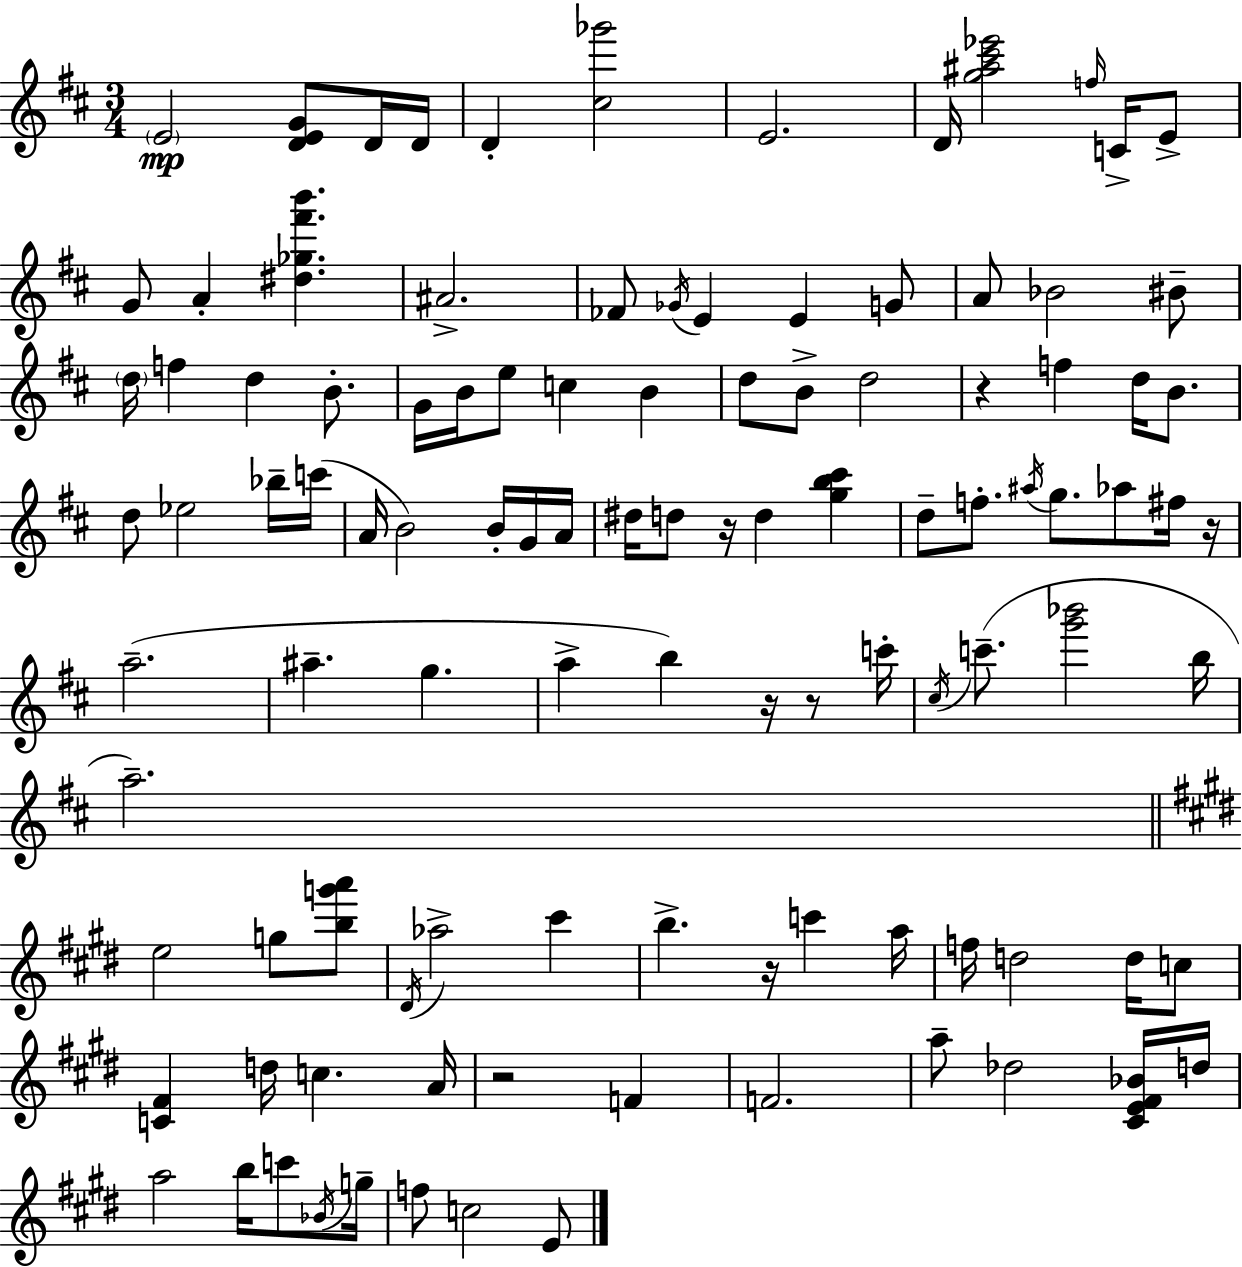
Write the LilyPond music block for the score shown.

{
  \clef treble
  \numericTimeSignature
  \time 3/4
  \key d \major
  \parenthesize e'2\mp <d' e' g'>8 d'16 d'16 | d'4-. <cis'' ges'''>2 | e'2. | d'16 <g'' ais'' cis''' ees'''>2 \grace { f''16 } c'16-> e'8-> | \break g'8 a'4-. <dis'' ges'' fis''' b'''>4. | ais'2.-> | fes'8 \acciaccatura { ges'16 } e'4 e'4 g'8 | a'8 bes'2 bis'8-- | \break \parenthesize d''16 f''4 d''4 b'8.-. | g'16 b'16 e''8 c''4 b'4 | d''8 b'8-> d''2 | r4 f''4 d''16 b'8. | \break d''8 ees''2 bes''16-- c'''16( | a'16 b'2) b'16-. g'16 a'16 | dis''16 d''8 r16 d''4 <g'' b'' cis'''>4 | d''8-- f''8.-. \acciaccatura { ais''16 } g''8. aes''8 fis''16 r16 | \break a''2.--( | ais''4.-- g''4. | a''4-> b''4) r16 r8 c'''16-. | \acciaccatura { cis''16 }( c'''8.-- <g''' bes'''>2 b''16 | \break a''2.--) | \bar "||" \break \key e \major e''2 g''8 <b'' g''' a'''>8 | \acciaccatura { dis'16 } aes''2-> cis'''4 | b''4.-> r16 c'''4 a''16 | f''16 d''2 d''16 c''8 | \break <c' fis'>4 d''16 c''4. a'16 | r2 f'4 | f'2. | a''8-- des''2 <cis' e' fis' bes'>16 d''16 | \break a''2 b''16 c'''8 \acciaccatura { bes'16 } g''16-- | f''8 c''2 e'8 | \bar "|."
}